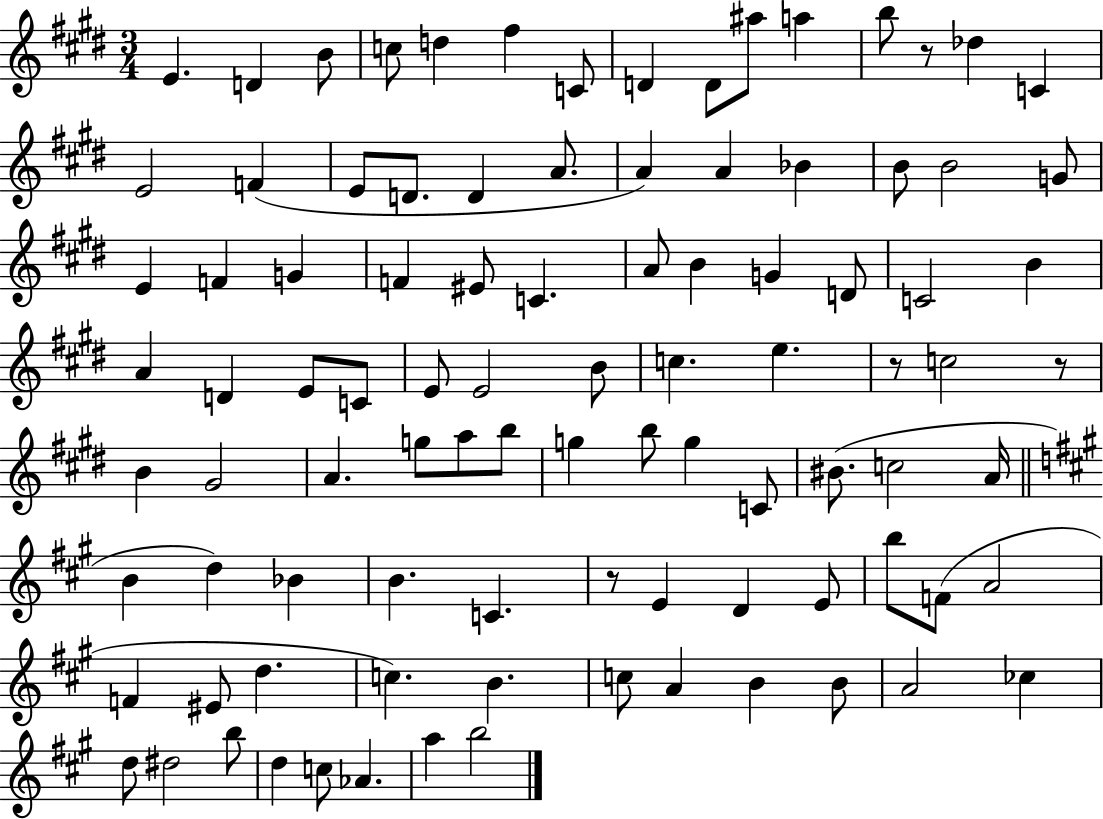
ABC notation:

X:1
T:
M:3/4
L:1/8
K:E
E3 =D2 B | =c =d2 f2 =C | =D2 =D ^a =a2 | b z _d2 =C2 |
E4 (=F2 | E =D3/2 =D2 A3/2 | A2) A2 _B2 | B B4 =G |
E2 =F2 =G2 | =F2 ^E =C3 | A B2 =G2 =D | =C4 B2 |
A2 =D2 E =C | E E4 B | =c3 e3 | z =c4 z |
B2 G4 | A3 =g a b | =g2 b =g2 =C | (^B3/2 =c4 A/2 ||
K:A
B2 d2) _B2 | B3 =C3 | z E2 D2 E | b (=F A4 |
=F2 ^E d3 | =c3) B3 | =c A2 B2 B | A4 _c2 |
d ^d4 b | d2 =c _A3 | a2 b4 |]